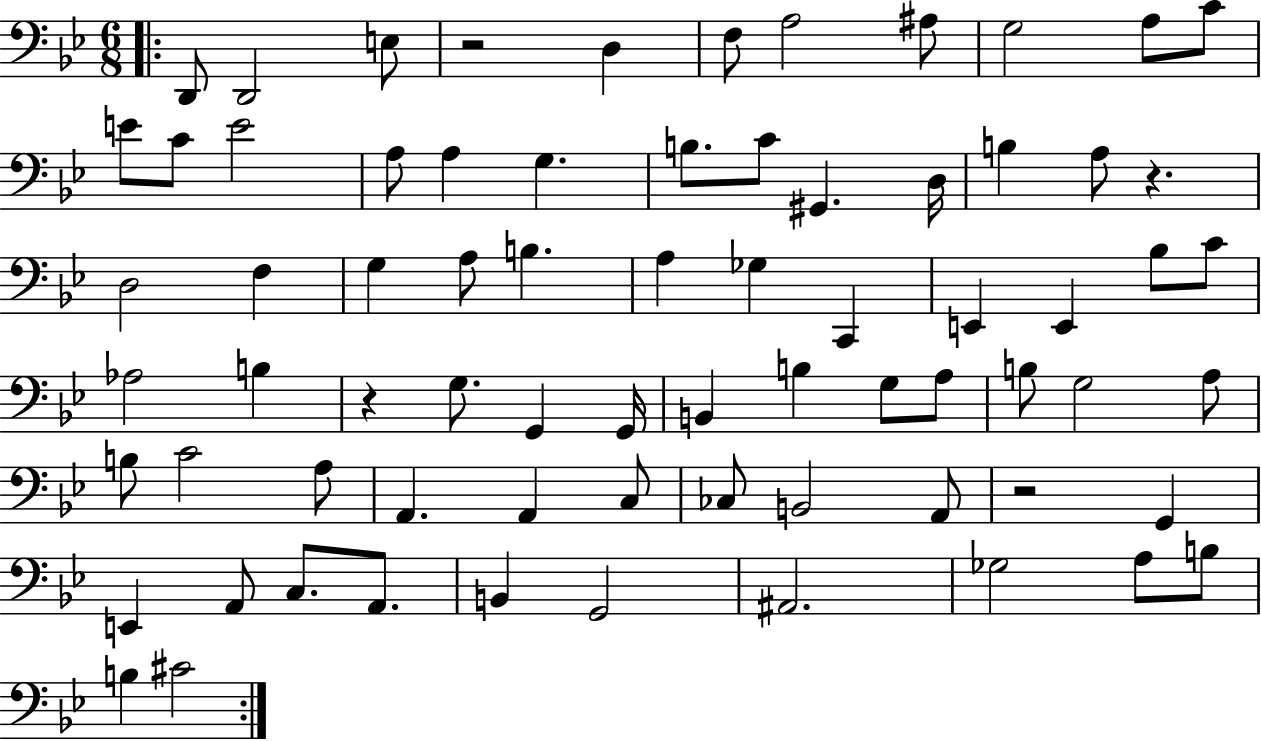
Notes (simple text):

D2/e D2/h E3/e R/h D3/q F3/e A3/h A#3/e G3/h A3/e C4/e E4/e C4/e E4/h A3/e A3/q G3/q. B3/e. C4/e G#2/q. D3/s B3/q A3/e R/q. D3/h F3/q G3/q A3/e B3/q. A3/q Gb3/q C2/q E2/q E2/q Bb3/e C4/e Ab3/h B3/q R/q G3/e. G2/q G2/s B2/q B3/q G3/e A3/e B3/e G3/h A3/e B3/e C4/h A3/e A2/q. A2/q C3/e Cb3/e B2/h A2/e R/h G2/q E2/q A2/e C3/e. A2/e. B2/q G2/h A#2/h. Gb3/h A3/e B3/e B3/q C#4/h